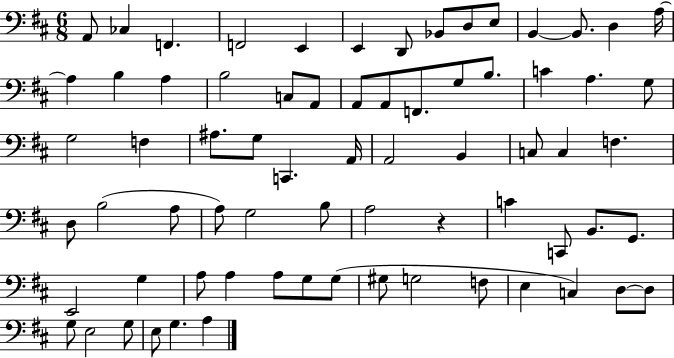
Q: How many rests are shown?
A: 1